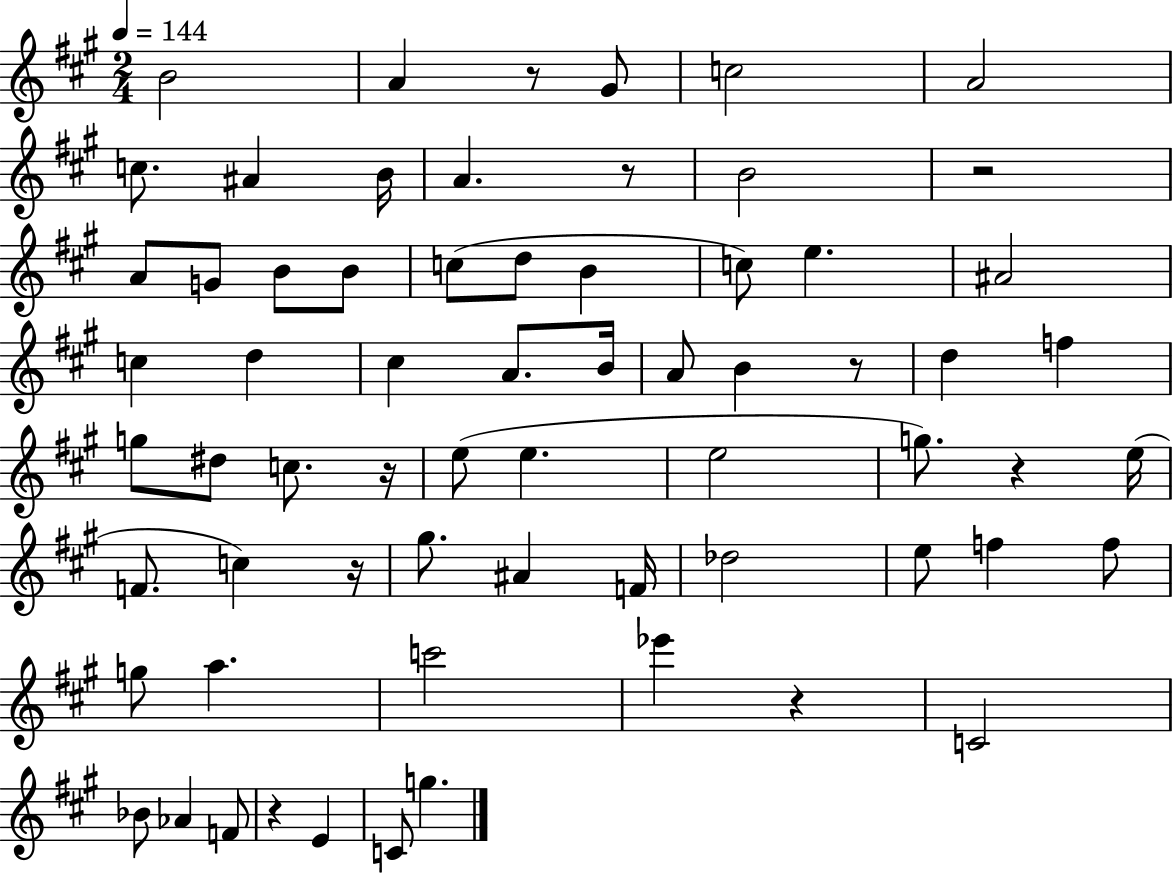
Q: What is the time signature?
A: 2/4